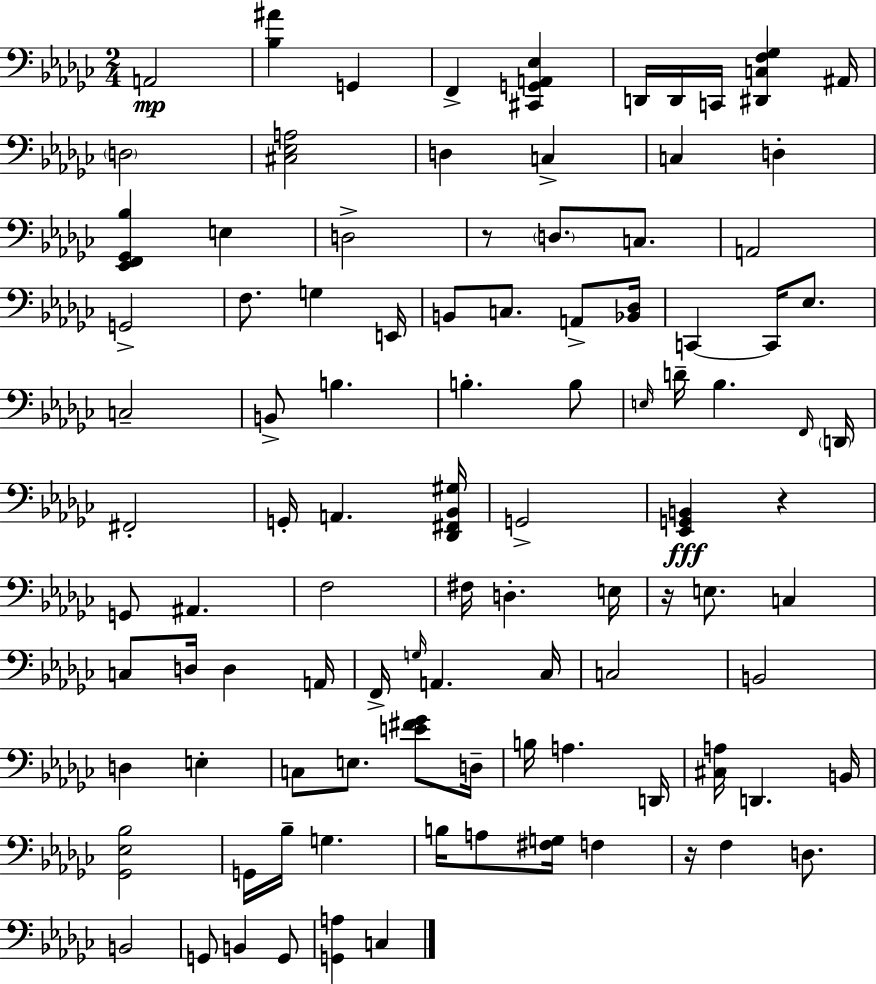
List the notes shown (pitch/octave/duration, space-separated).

A2/h [Bb3,A#4]/q G2/q F2/q [C#2,G2,A2,Eb3]/q D2/s D2/s C2/s [D#2,C3,F3,Gb3]/q A#2/s D3/h [C#3,Eb3,A3]/h D3/q C3/q C3/q D3/q [Eb2,F2,Gb2,Bb3]/q E3/q D3/h R/e D3/e. C3/e. A2/h G2/h F3/e. G3/q E2/s B2/e C3/e. A2/e [Bb2,Db3]/s C2/q C2/s Eb3/e. C3/h B2/e B3/q. B3/q. B3/e {E3/s} D4/s Bb3/q. {F2/s} D2/s F#2/h G2/s A2/q. [Db2,F#2,Bb2,G#3]/s G2/h [Eb2,G2,B2]/q R/q G2/e A#2/q. F3/h F#3/s D3/q. E3/s R/s E3/e. C3/q C3/e D3/s D3/q A2/s F2/s {G3/s} A2/q. Cb3/s C3/h B2/h D3/q E3/q C3/e E3/e. [E4,F#4,Gb4]/e D3/s B3/s A3/q. D2/s [C#3,A3]/s D2/q. B2/s [Gb2,Eb3,Bb3]/h G2/s Bb3/s G3/q. B3/s A3/e [F#3,G3]/s F3/q R/s F3/q D3/e. B2/h G2/e B2/q G2/e [G2,A3]/q C3/q